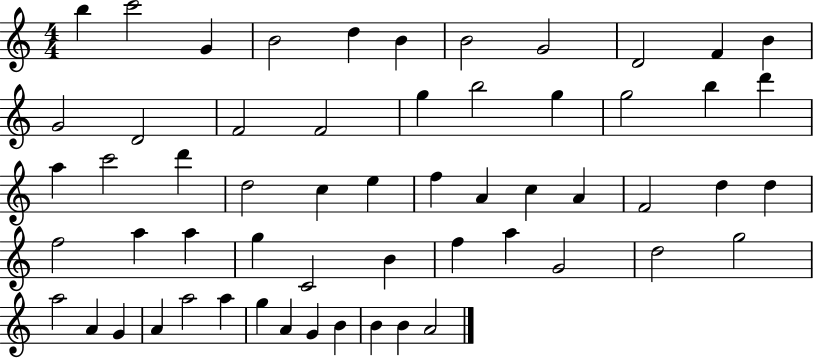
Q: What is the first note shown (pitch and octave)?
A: B5